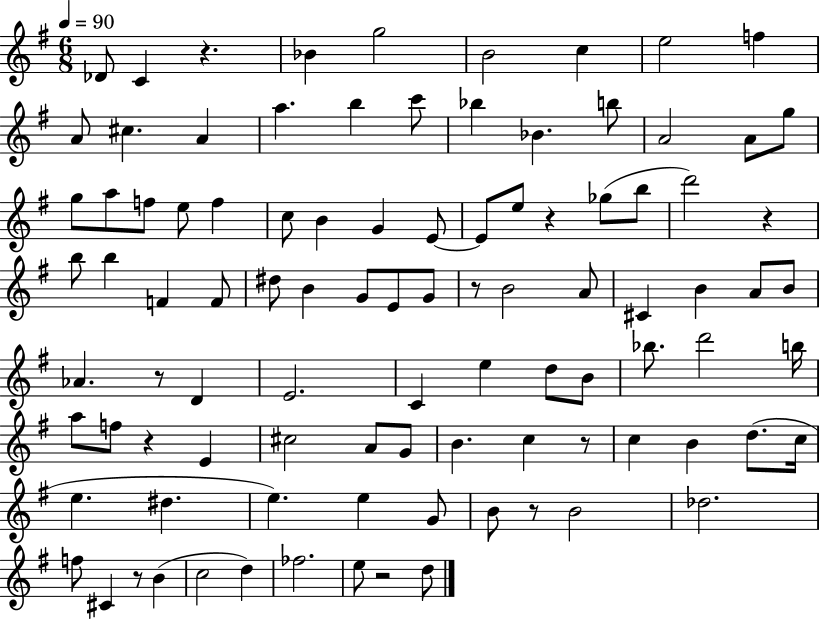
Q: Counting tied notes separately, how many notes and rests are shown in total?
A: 97